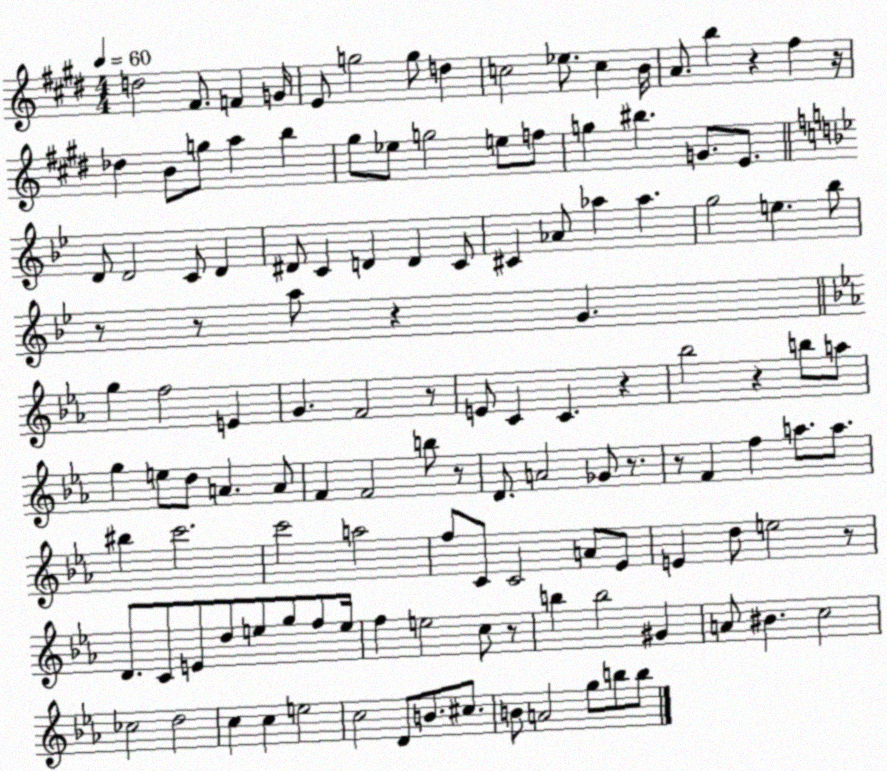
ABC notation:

X:1
T:
M:4/4
L:1/8
Q:1/4=60
K:E
=d4 F3/2 =F2 =G/2 | E =g4 =g =d2 | =c4 _e3/2 =c2 B/2 | A3/2 b2 z2 f2 z/2 |
_d2 B =g a2 b2 | g _e =g4 =e =f | =g2 ^b3 =G3/2 E3/2 ||
K:Bb
D D4 C D2 | ^D C2 =D2 =D2 C | ^C2 _A _a2 _a3 | g4 =e3 b |
z z a z2 G3 ||
K:Eb
g2 f4 =E2 | G3 F4 z | =E C2 C3 z2 | b4 z2 =b =a |
g2 =e d =A3 =A | F2 F4 =b z | D3/2 =A4 _G z3/2 | z F2 f2 =a3/2 =a3/2 |
^b2 c'6 | c'4 =a4 | f C C4 =A E | =E2 d =e4 z |
D3/2 C =E d =e g f =e/2 | f2 =e4 c z | =b2 =b4 ^G2 | =A ^B3 c4 |
_c4 d4 | c2 c2 =e4 | c4 D =B3/2 ^c3/2 | =B =A4 g =b =b |]